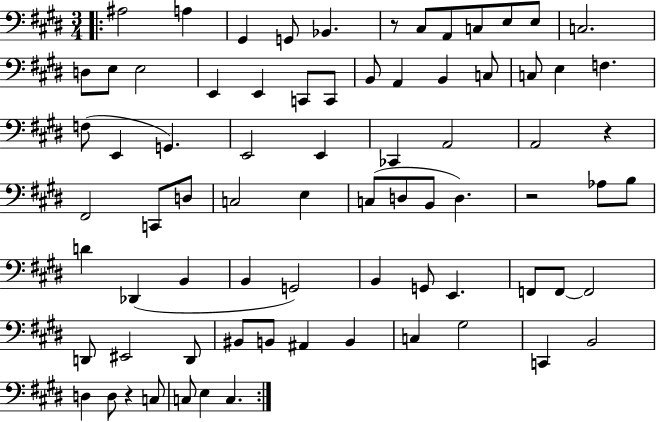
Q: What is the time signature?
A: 3/4